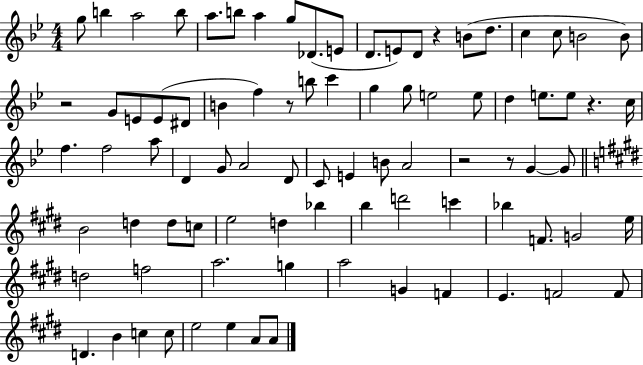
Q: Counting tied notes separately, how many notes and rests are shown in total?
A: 86